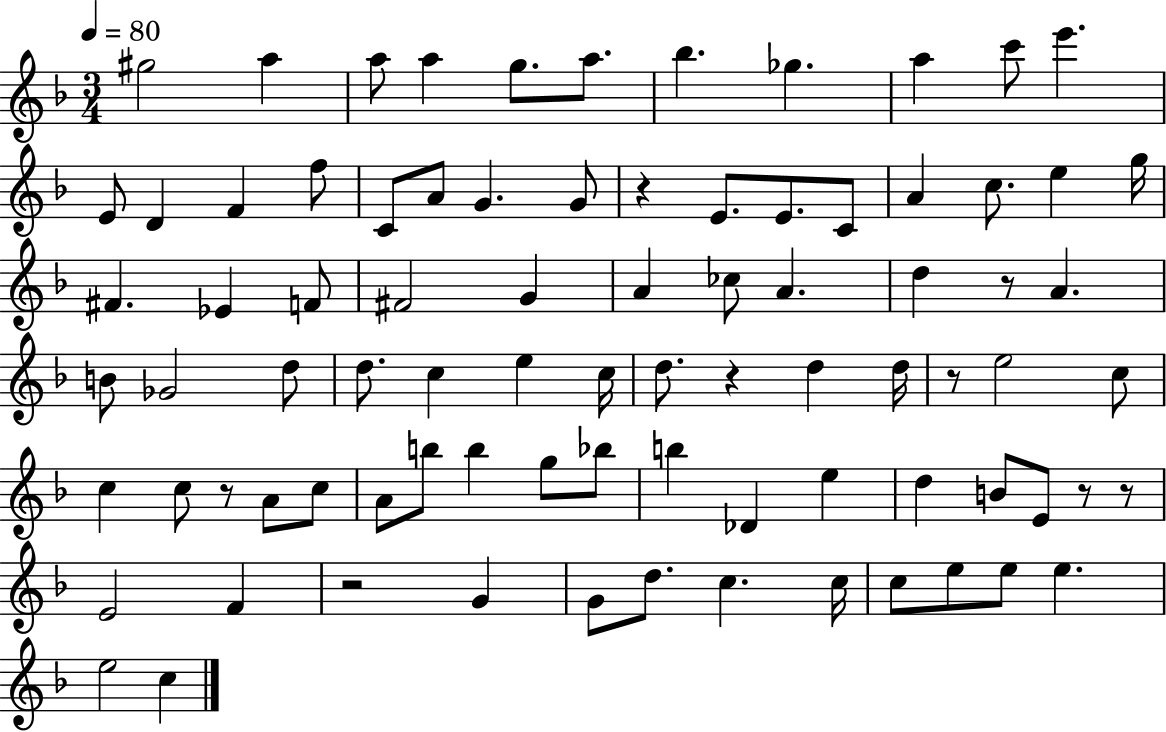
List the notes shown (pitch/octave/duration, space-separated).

G#5/h A5/q A5/e A5/q G5/e. A5/e. Bb5/q. Gb5/q. A5/q C6/e E6/q. E4/e D4/q F4/q F5/e C4/e A4/e G4/q. G4/e R/q E4/e. E4/e. C4/e A4/q C5/e. E5/q G5/s F#4/q. Eb4/q F4/e F#4/h G4/q A4/q Cb5/e A4/q. D5/q R/e A4/q. B4/e Gb4/h D5/e D5/e. C5/q E5/q C5/s D5/e. R/q D5/q D5/s R/e E5/h C5/e C5/q C5/e R/e A4/e C5/e A4/e B5/e B5/q G5/e Bb5/e B5/q Db4/q E5/q D5/q B4/e E4/e R/e R/e E4/h F4/q R/h G4/q G4/e D5/e. C5/q. C5/s C5/e E5/e E5/e E5/q. E5/h C5/q